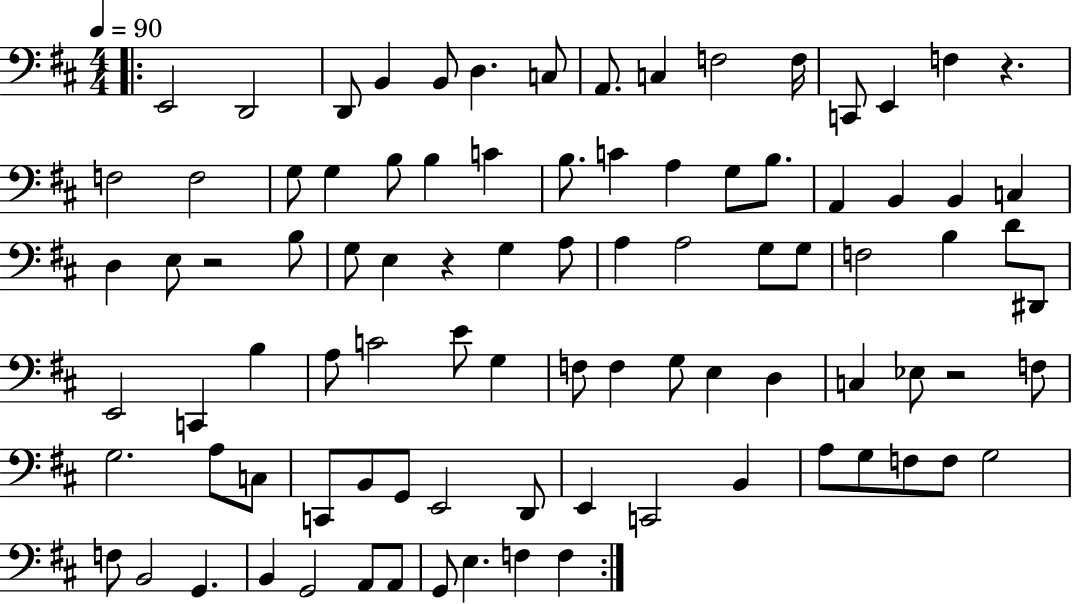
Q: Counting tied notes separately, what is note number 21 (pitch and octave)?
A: C4